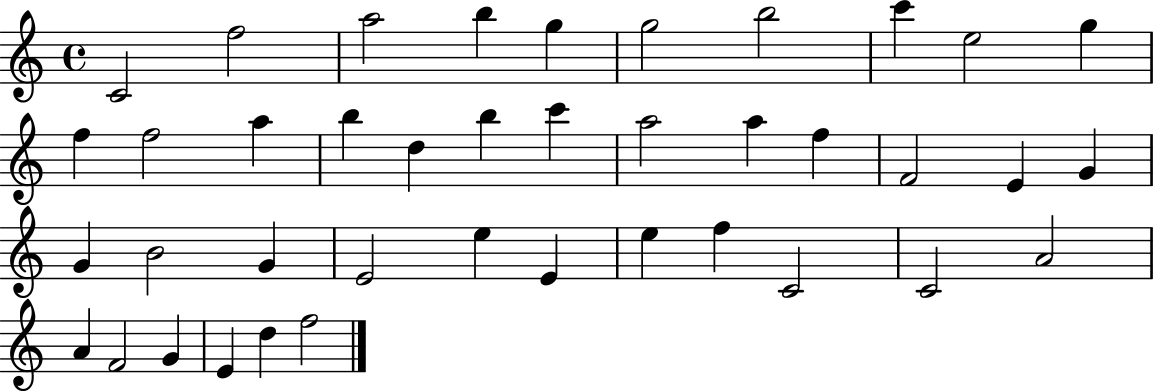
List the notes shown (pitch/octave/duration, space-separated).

C4/h F5/h A5/h B5/q G5/q G5/h B5/h C6/q E5/h G5/q F5/q F5/h A5/q B5/q D5/q B5/q C6/q A5/h A5/q F5/q F4/h E4/q G4/q G4/q B4/h G4/q E4/h E5/q E4/q E5/q F5/q C4/h C4/h A4/h A4/q F4/h G4/q E4/q D5/q F5/h